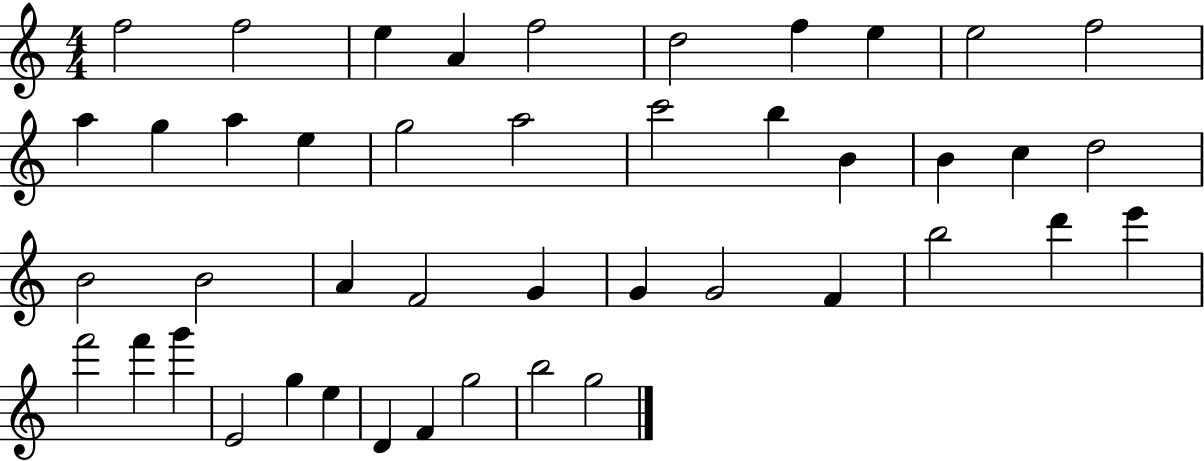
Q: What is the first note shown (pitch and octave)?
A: F5